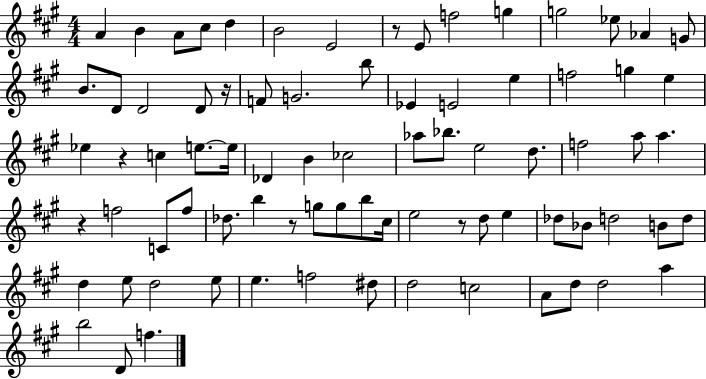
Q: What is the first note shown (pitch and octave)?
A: A4